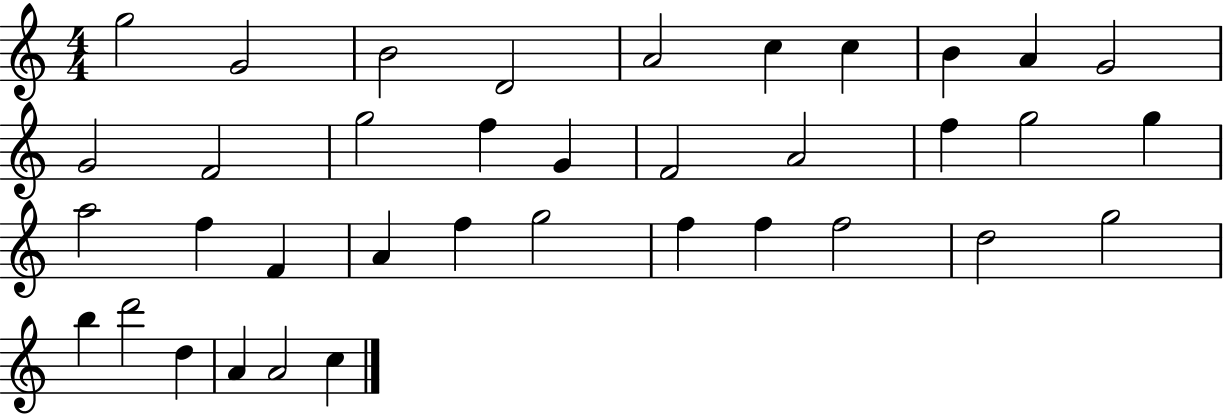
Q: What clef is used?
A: treble